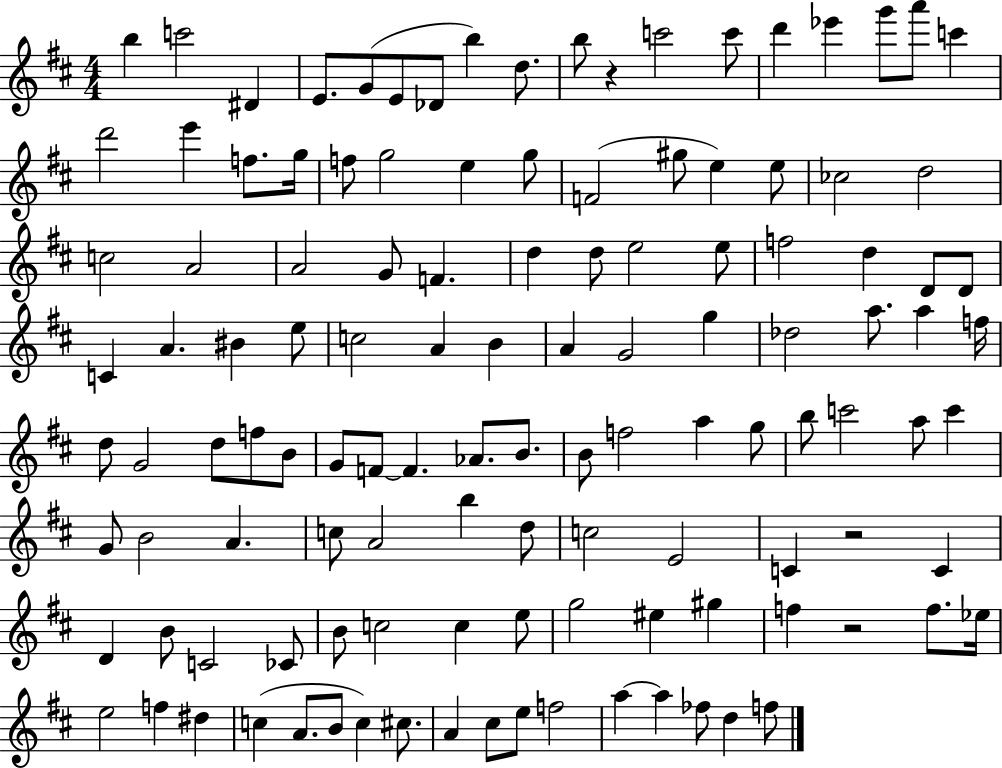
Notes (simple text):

B5/q C6/h D#4/q E4/e. G4/e E4/e Db4/e B5/q D5/e. B5/e R/q C6/h C6/e D6/q Eb6/q G6/e A6/e C6/q D6/h E6/q F5/e. G5/s F5/e G5/h E5/q G5/e F4/h G#5/e E5/q E5/e Cb5/h D5/h C5/h A4/h A4/h G4/e F4/q. D5/q D5/e E5/h E5/e F5/h D5/q D4/e D4/e C4/q A4/q. B#4/q E5/e C5/h A4/q B4/q A4/q G4/h G5/q Db5/h A5/e. A5/q F5/s D5/e G4/h D5/e F5/e B4/e G4/e F4/e F4/q. Ab4/e. B4/e. B4/e F5/h A5/q G5/e B5/e C6/h A5/e C6/q G4/e B4/h A4/q. C5/e A4/h B5/q D5/e C5/h E4/h C4/q R/h C4/q D4/q B4/e C4/h Cb4/e B4/e C5/h C5/q E5/e G5/h E#5/q G#5/q F5/q R/h F5/e. Eb5/s E5/h F5/q D#5/q C5/q A4/e. B4/e C5/q C#5/e. A4/q C#5/e E5/e F5/h A5/q A5/q Fb5/e D5/q F5/e